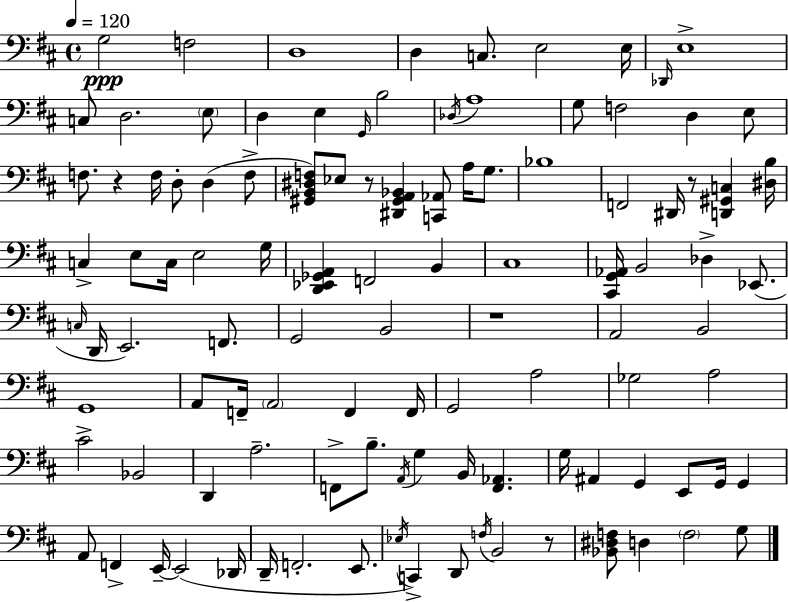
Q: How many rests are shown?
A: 5